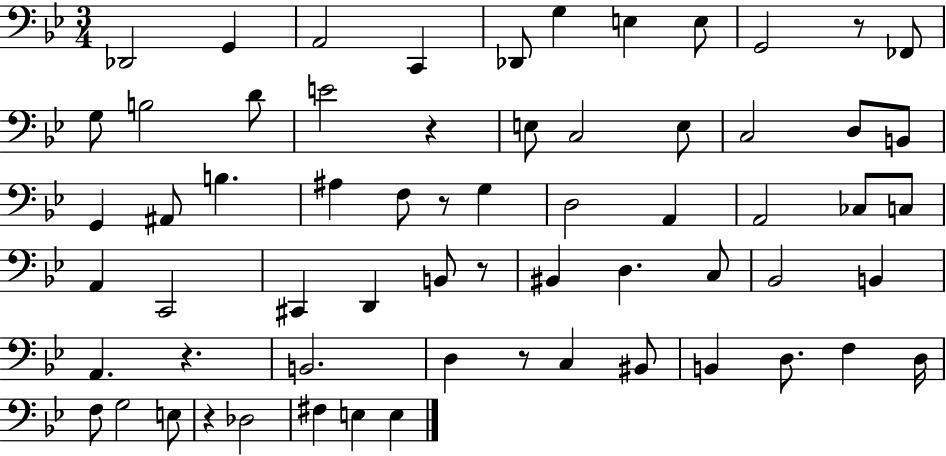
Db2/h G2/q A2/h C2/q Db2/e G3/q E3/q E3/e G2/h R/e Fb2/e G3/e B3/h D4/e E4/h R/q E3/e C3/h E3/e C3/h D3/e B2/e G2/q A#2/e B3/q. A#3/q F3/e R/e G3/q D3/h A2/q A2/h Cb3/e C3/e A2/q C2/h C#2/q D2/q B2/e R/e B#2/q D3/q. C3/e Bb2/h B2/q A2/q. R/q. B2/h. D3/q R/e C3/q B#2/e B2/q D3/e. F3/q D3/s F3/e G3/h E3/e R/q Db3/h F#3/q E3/q E3/q